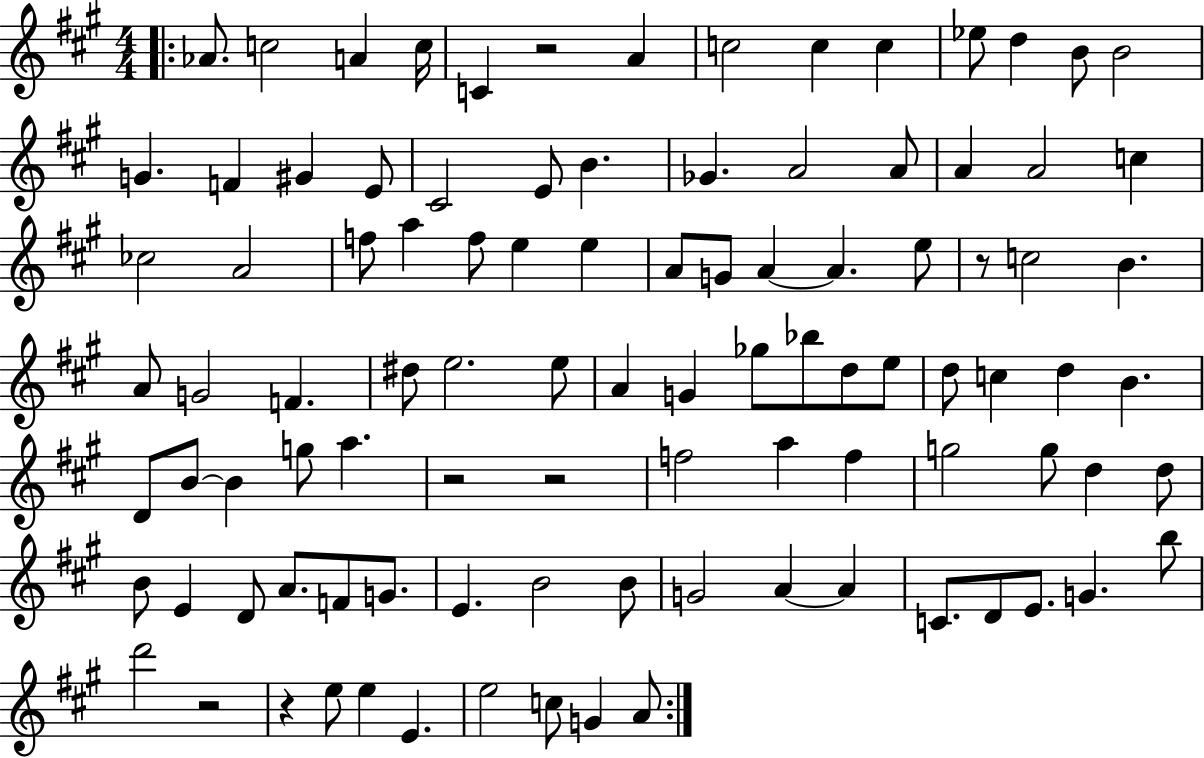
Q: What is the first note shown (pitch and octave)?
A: Ab4